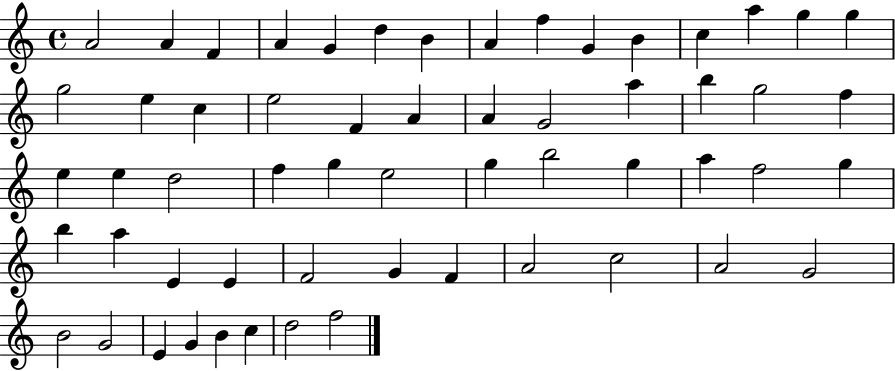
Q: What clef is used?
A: treble